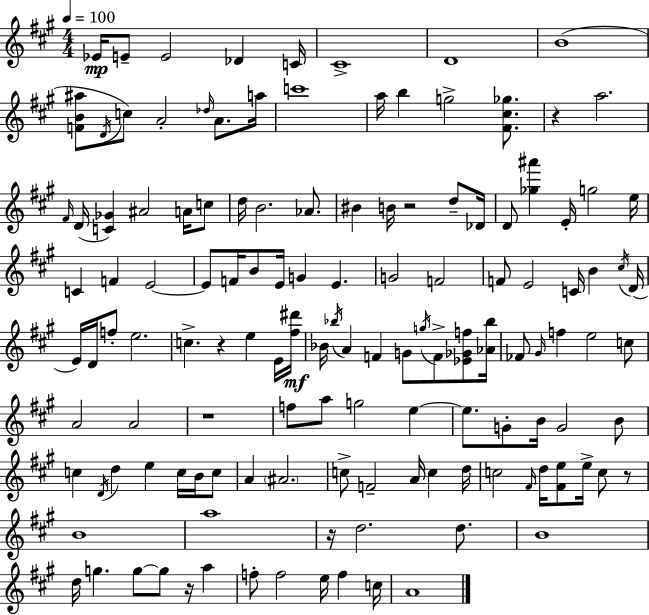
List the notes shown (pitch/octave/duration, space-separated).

Eb4/s E4/e E4/h Db4/q C4/s C#4/w D4/w B4/w [F4,B4,A#5]/e {D4/s} C5/e A4/h {Db5/s} A4/e. A5/s C6/w A5/s B5/q G5/h [F#4,C#5,Gb5]/e. R/q A5/h. {F#4/s} D4/s [C4,Gb4]/q A#4/h A4/s C5/e D5/s B4/h. Ab4/e. B#4/q B4/s R/h D5/e Db4/s D4/e [Gb5,A#6]/q E4/s G5/h E5/s C4/q F4/q E4/h E4/e F4/s B4/e E4/s G4/q E4/q. G4/h F4/h F4/e E4/h C4/s B4/q {C#5/s} D4/s E4/s D4/s F5/e E5/h. C5/q. R/q E5/q E4/s [F#5,D#6]/s Bb4/s {Bb5/s} A4/q F4/q G4/e {G5/s} F4/e [Eb4,Gb4,F5]/e [Ab4,Bb5]/s Fb4/e {G#4/s} F5/q E5/h C5/e A4/h A4/h R/w F5/e A5/e G5/h E5/q E5/e. G4/e B4/s G4/h B4/e C5/q {D4/s} D5/q E5/q C5/s B4/s C5/e A4/q A#4/h. C5/e F4/h A4/s C5/q D5/s C5/h {F#4/s} D5/s [F#4,E5]/e E5/s C5/e R/e B4/w A5/w R/s D5/h. D5/e. B4/w D5/s G5/q. G5/e G5/e R/s A5/q F5/e F5/h E5/s F5/q C5/s A4/w